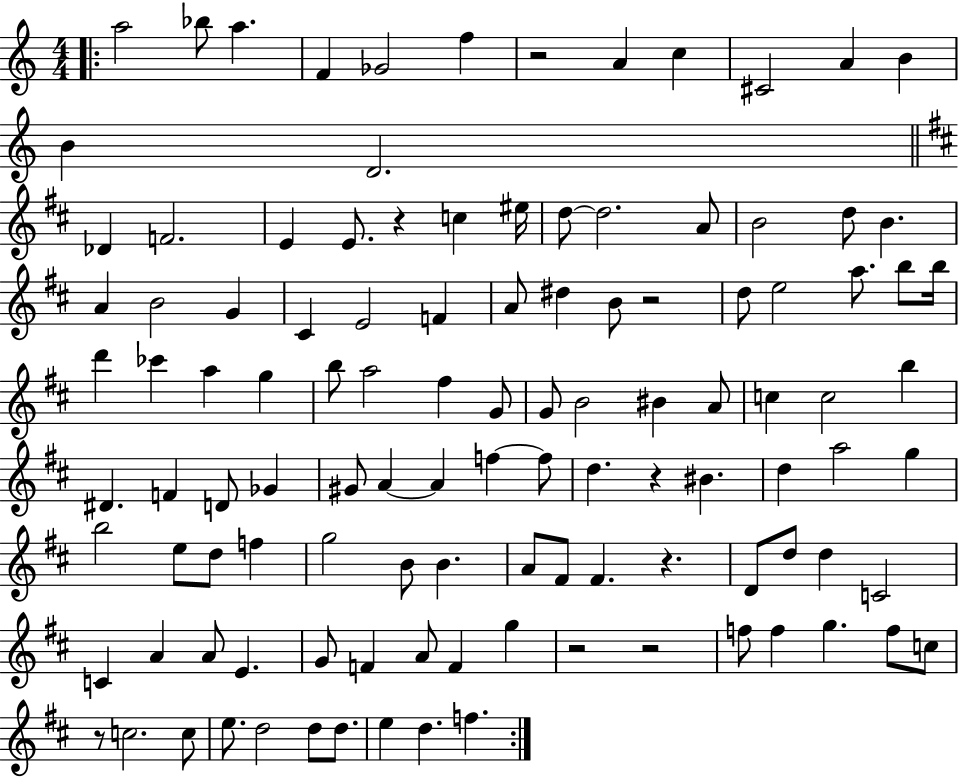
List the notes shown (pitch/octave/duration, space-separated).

A5/h Bb5/e A5/q. F4/q Gb4/h F5/q R/h A4/q C5/q C#4/h A4/q B4/q B4/q D4/h. Db4/q F4/h. E4/q E4/e. R/q C5/q E#5/s D5/e D5/h. A4/e B4/h D5/e B4/q. A4/q B4/h G4/q C#4/q E4/h F4/q A4/e D#5/q B4/e R/h D5/e E5/h A5/e. B5/e B5/s D6/q Cb6/q A5/q G5/q B5/e A5/h F#5/q G4/e G4/e B4/h B#4/q A4/e C5/q C5/h B5/q D#4/q. F4/q D4/e Gb4/q G#4/e A4/q A4/q F5/q F5/e D5/q. R/q B#4/q. D5/q A5/h G5/q B5/h E5/e D5/e F5/q G5/h B4/e B4/q. A4/e F#4/e F#4/q. R/q. D4/e D5/e D5/q C4/h C4/q A4/q A4/e E4/q. G4/e F4/q A4/e F4/q G5/q R/h R/h F5/e F5/q G5/q. F5/e C5/e R/e C5/h. C5/e E5/e. D5/h D5/e D5/e. E5/q D5/q. F5/q.